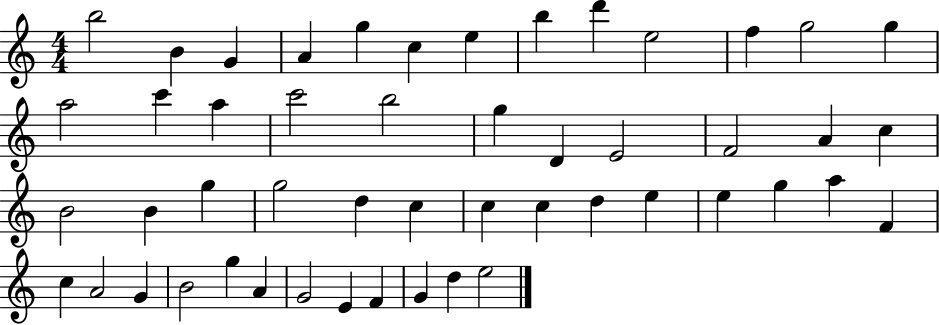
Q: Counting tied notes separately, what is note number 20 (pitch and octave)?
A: D4